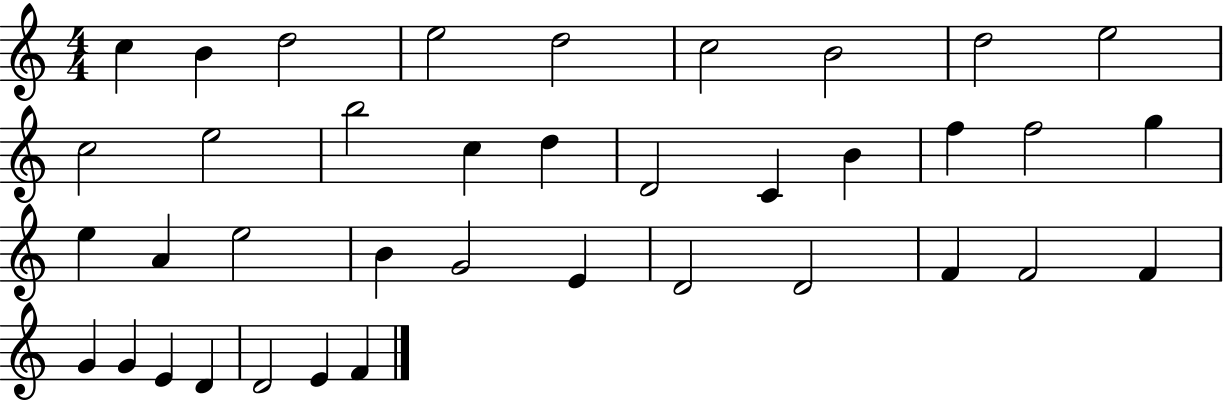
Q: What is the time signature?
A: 4/4